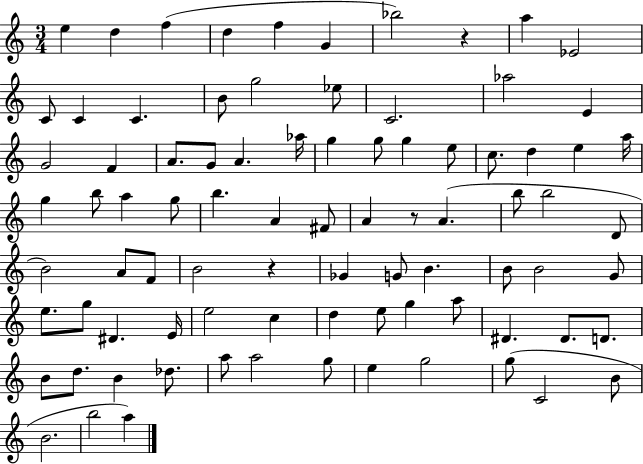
{
  \clef treble
  \numericTimeSignature
  \time 3/4
  \key c \major
  e''4 d''4 f''4( | d''4 f''4 g'4 | bes''2) r4 | a''4 ees'2 | \break c'8 c'4 c'4. | b'8 g''2 ees''8 | c'2. | aes''2 e'4 | \break g'2 f'4 | a'8. g'8 a'4. aes''16 | g''4 g''8 g''4 e''8 | c''8. d''4 e''4 a''16 | \break g''4 b''8 a''4 g''8 | b''4. a'4 fis'8 | a'4 r8 a'4.( | b''8 b''2 d'8 | \break b'2) a'8 f'8 | b'2 r4 | ges'4 g'8 b'4. | b'8 b'2 g'8 | \break e''8. g''8 dis'4. e'16 | e''2 c''4 | d''4 e''8 g''4 a''8 | dis'4. dis'8. d'8. | \break b'8 d''8. b'4 des''8. | a''8 a''2 g''8 | e''4 g''2 | g''8( c'2 b'8 | \break b'2. | b''2 a''4) | \bar "|."
}